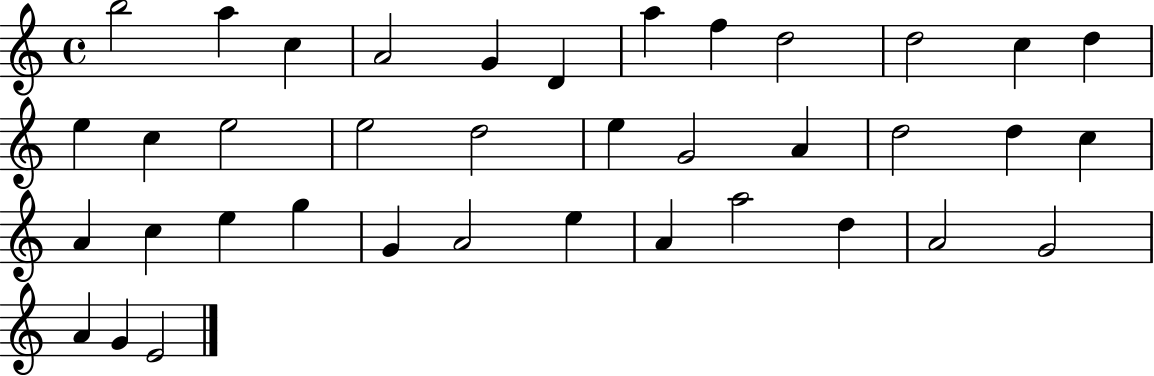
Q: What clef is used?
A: treble